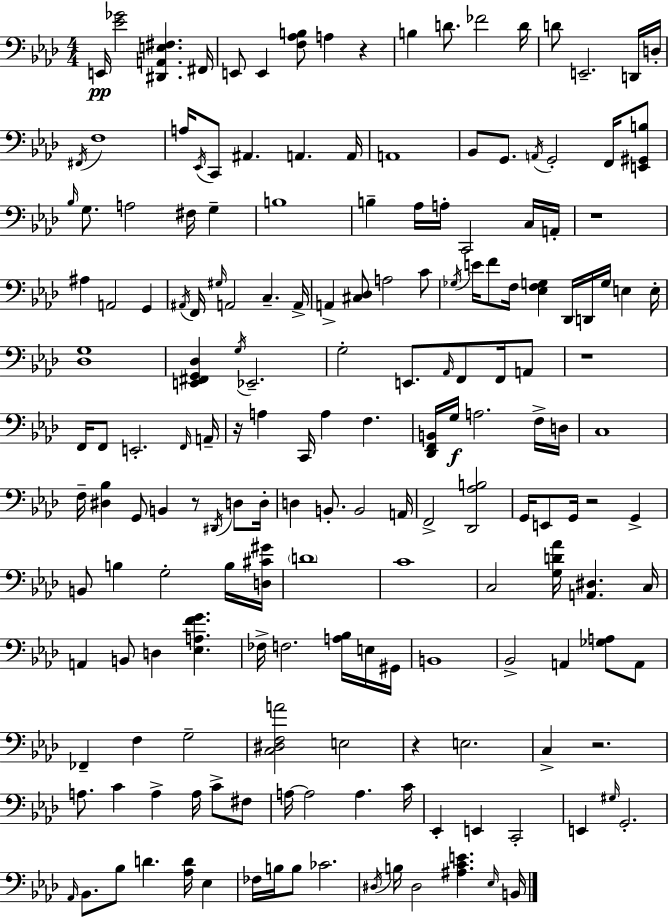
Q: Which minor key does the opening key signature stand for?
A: F minor